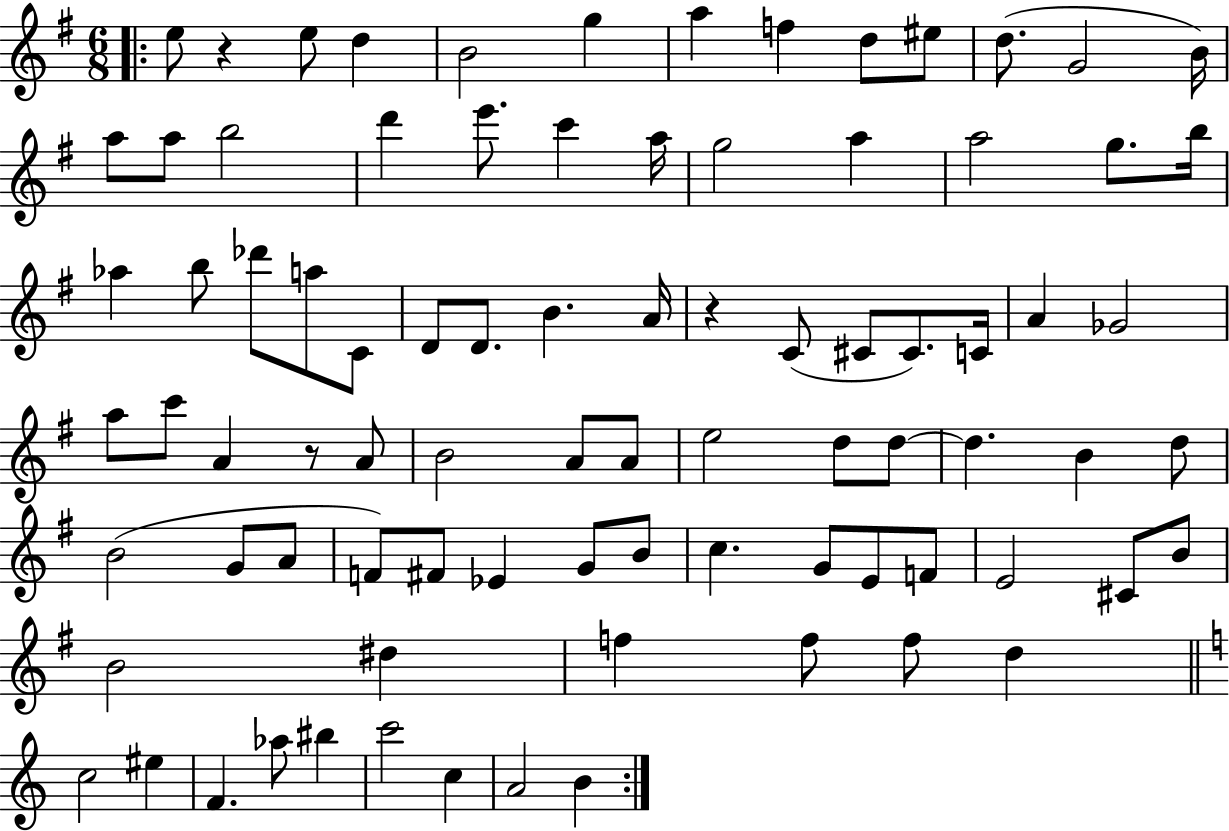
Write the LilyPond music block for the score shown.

{
  \clef treble
  \numericTimeSignature
  \time 6/8
  \key g \major
  \repeat volta 2 { \bar ".|:" e''8 r4 e''8 d''4 | b'2 g''4 | a''4 f''4 d''8 eis''8 | d''8.( g'2 b'16) | \break a''8 a''8 b''2 | d'''4 e'''8. c'''4 a''16 | g''2 a''4 | a''2 g''8. b''16 | \break aes''4 b''8 des'''8 a''8 c'8 | d'8 d'8. b'4. a'16 | r4 c'8( cis'8 cis'8.) c'16 | a'4 ges'2 | \break a''8 c'''8 a'4 r8 a'8 | b'2 a'8 a'8 | e''2 d''8 d''8~ | d''4. b'4 d''8 | \break b'2( g'8 a'8 | f'8) fis'8 ees'4 g'8 b'8 | c''4. g'8 e'8 f'8 | e'2 cis'8 b'8 | \break b'2 dis''4 | f''4 f''8 f''8 d''4 | \bar "||" \break \key a \minor c''2 eis''4 | f'4. aes''8 bis''4 | c'''2 c''4 | a'2 b'4 | \break }
}